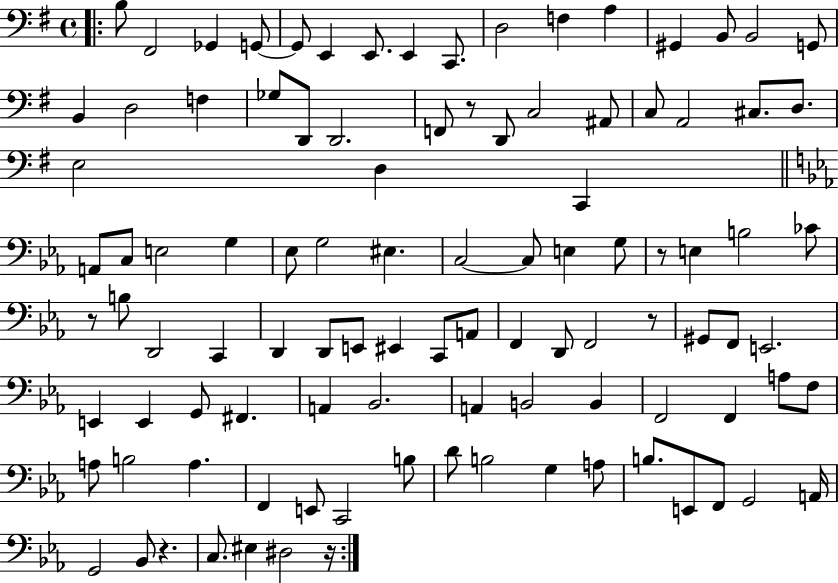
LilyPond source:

{
  \clef bass
  \time 4/4
  \defaultTimeSignature
  \key g \major
  \repeat volta 2 { \bar ".|:" b8 fis,2 ges,4 g,8~ | g,8 e,4 e,8. e,4 c,8. | d2 f4 a4 | gis,4 b,8 b,2 g,8 | \break b,4 d2 f4 | ges8 d,8 d,2. | f,8 r8 d,8 c2 ais,8 | c8 a,2 cis8. d8. | \break e2 d4 c,4 | \bar "||" \break \key ees \major a,8 c8 e2 g4 | ees8 g2 eis4. | c2~ c8 e4 g8 | r8 e4 b2 ces'8 | \break r8 b8 d,2 c,4 | d,4 d,8 e,8 eis,4 c,8 a,8 | f,4 d,8 f,2 r8 | gis,8 f,8 e,2. | \break e,4 e,4 g,8 fis,4. | a,4 bes,2. | a,4 b,2 b,4 | f,2 f,4 a8 f8 | \break a8 b2 a4. | f,4 e,8 c,2 b8 | d'8 b2 g4 a8 | b8. e,8 f,8 g,2 a,16 | \break g,2 bes,8 r4. | c8. eis4 dis2 r16 | }
}